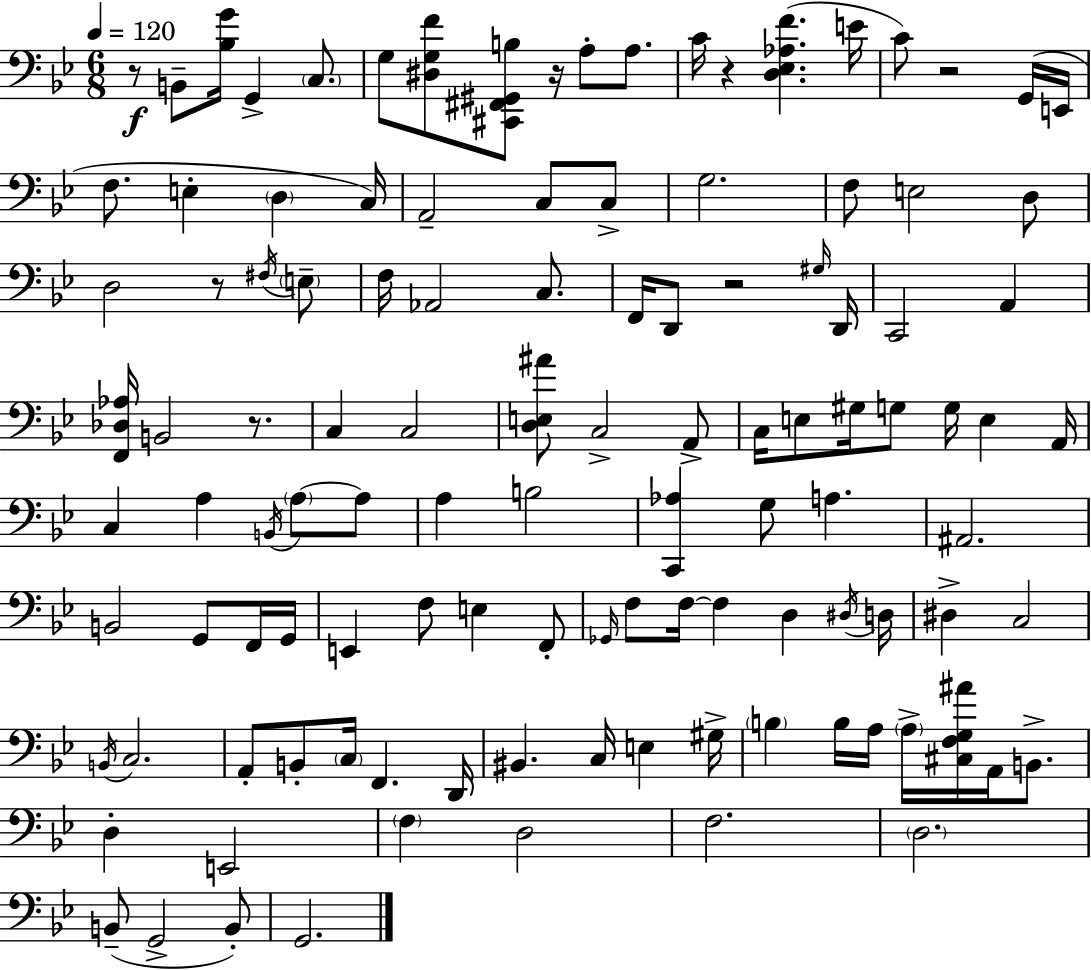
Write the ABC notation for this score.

X:1
T:
M:6/8
L:1/8
Q:1/4=120
K:Gm clef=bass
!f!z !tenuto!=B,, [_B,G]/2 !accent!G,,2 C,3/2 | G, [^D,G,F] [^C,,^F,,^G,,=B,] z/2 .A, A,3/2 | C/2 z2 ([D,E,_A,F]3 =E/2 | C) z4 (G,,/2 =E,,/2 |
F,3/2 .=E,2 D,2 C,/2) | !tenuto!A,,4 C, !accent!C, | G,6 | F, =E,4 D, |
D,4 z {/^F,/2} !tenuto!=E, | F,/2 _A,,4 C,3/2 | F,,/2 D,, z4 {^G,/2} D,,/2 | C,,4 A,,2 |
[F,,_D,_A,]/2 =B,,4 z3/2 | C,2 C,4 | [D,=E,^A] !accent!C,4 !accent!=A,, | C,/2 =E, ^G,/2 =G, =G,/2 =E,2 A,,/2 |
C,2 A,2 {/=B,,/2} A,- A, | A,2 =B,4 | [C,,_A,]2 G, =A,3 | ^A,,6 |
=B,,4 G,, F,,/2 G,,/2 | =E,,2 F, =E,2 .F,, | {_G,,/2} F, F,/2- F,2 D,2 {/^D,/2} =D,/2 | !accent!^D,2 C,4 |
{/=B,,/2} C,6 | .A,, .=B,, C,/2 F,,3 D,,/2 | ^B,,3 C,/2 =E,2 !accent!^G,/2 | =B,2 =B,/2 A,/2 !accent!A,/2 [^C,F,G,^A]/2 =A,,/2 !accent!=B,,3/2 |
.D,2 =E,,4 | F,2 D,4 | F,6 | D,6 |
(!tenuto!=B,, !accent!G,,4 .=B,,) | G,,6 |]